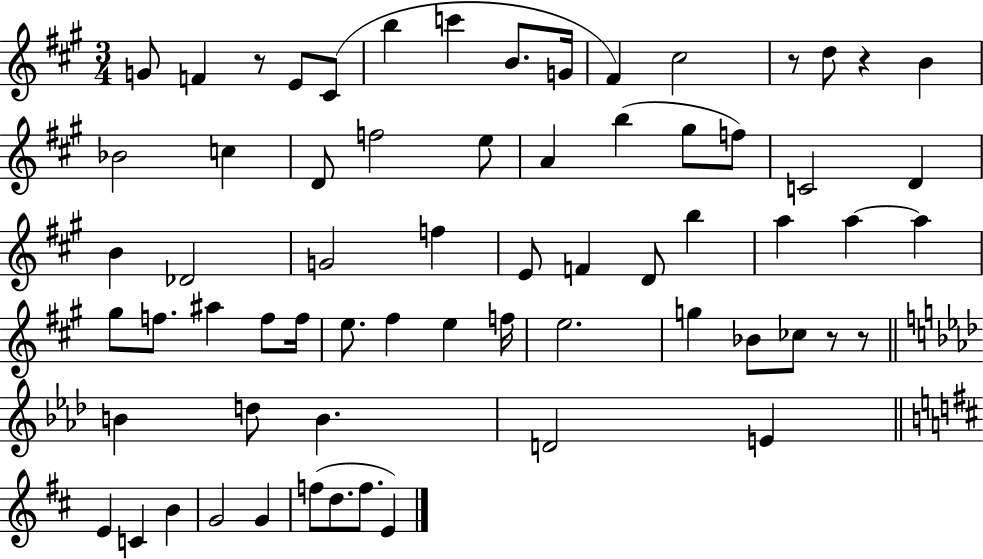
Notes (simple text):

G4/e F4/q R/e E4/e C#4/e B5/q C6/q B4/e. G4/s F#4/q C#5/h R/e D5/e R/q B4/q Bb4/h C5/q D4/e F5/h E5/e A4/q B5/q G#5/e F5/e C4/h D4/q B4/q Db4/h G4/h F5/q E4/e F4/q D4/e B5/q A5/q A5/q A5/q G#5/e F5/e. A#5/q F5/e F5/s E5/e. F#5/q E5/q F5/s E5/h. G5/q Bb4/e Cb5/e R/e R/e B4/q D5/e B4/q. D4/h E4/q E4/q C4/q B4/q G4/h G4/q F5/e D5/e. F5/e. E4/q